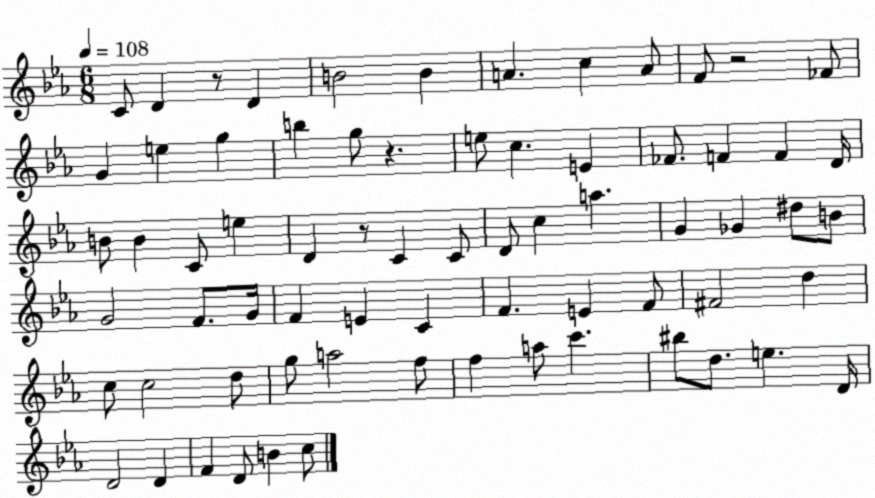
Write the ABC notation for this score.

X:1
T:
M:6/8
L:1/8
Q:1/4=108
K:Eb
C D2 z D2 | =B4 =B2 | =A3 c2 =A | F z4 _F |
G2 =e2 g2 | =b2 g z3 | =e c3 =E2 | _F3/2 =F2 =F2 D/2 |
=B =B2 C =e2 | D2 z C2 C | D c2 =a3 | G2 _G2 ^d =B |
G4 F3/2 G/2 | F2 =E2 C2 | F3 =E2 F | ^F4 d2 |
c c4 d | g =a4 f | f2 =a c'3 | ^b d3/2 =e3 D/2 |
D4 D2 | F2 D =B2 c |]